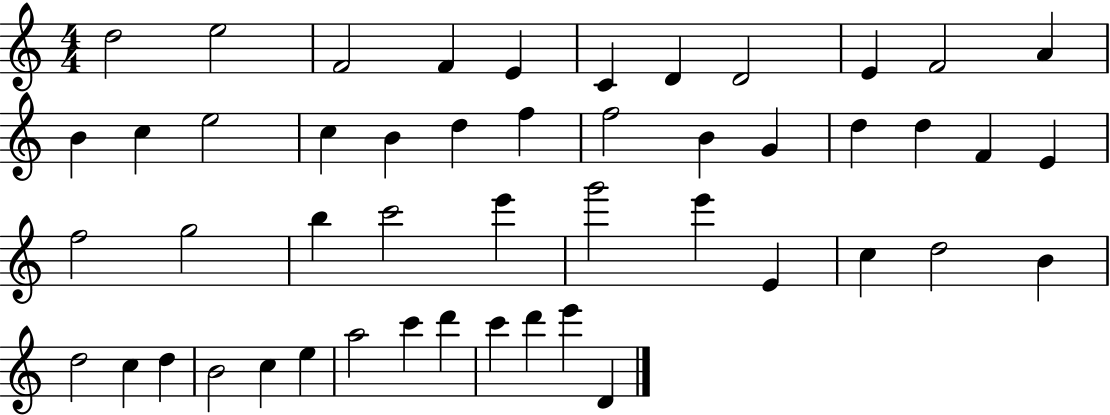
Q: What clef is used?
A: treble